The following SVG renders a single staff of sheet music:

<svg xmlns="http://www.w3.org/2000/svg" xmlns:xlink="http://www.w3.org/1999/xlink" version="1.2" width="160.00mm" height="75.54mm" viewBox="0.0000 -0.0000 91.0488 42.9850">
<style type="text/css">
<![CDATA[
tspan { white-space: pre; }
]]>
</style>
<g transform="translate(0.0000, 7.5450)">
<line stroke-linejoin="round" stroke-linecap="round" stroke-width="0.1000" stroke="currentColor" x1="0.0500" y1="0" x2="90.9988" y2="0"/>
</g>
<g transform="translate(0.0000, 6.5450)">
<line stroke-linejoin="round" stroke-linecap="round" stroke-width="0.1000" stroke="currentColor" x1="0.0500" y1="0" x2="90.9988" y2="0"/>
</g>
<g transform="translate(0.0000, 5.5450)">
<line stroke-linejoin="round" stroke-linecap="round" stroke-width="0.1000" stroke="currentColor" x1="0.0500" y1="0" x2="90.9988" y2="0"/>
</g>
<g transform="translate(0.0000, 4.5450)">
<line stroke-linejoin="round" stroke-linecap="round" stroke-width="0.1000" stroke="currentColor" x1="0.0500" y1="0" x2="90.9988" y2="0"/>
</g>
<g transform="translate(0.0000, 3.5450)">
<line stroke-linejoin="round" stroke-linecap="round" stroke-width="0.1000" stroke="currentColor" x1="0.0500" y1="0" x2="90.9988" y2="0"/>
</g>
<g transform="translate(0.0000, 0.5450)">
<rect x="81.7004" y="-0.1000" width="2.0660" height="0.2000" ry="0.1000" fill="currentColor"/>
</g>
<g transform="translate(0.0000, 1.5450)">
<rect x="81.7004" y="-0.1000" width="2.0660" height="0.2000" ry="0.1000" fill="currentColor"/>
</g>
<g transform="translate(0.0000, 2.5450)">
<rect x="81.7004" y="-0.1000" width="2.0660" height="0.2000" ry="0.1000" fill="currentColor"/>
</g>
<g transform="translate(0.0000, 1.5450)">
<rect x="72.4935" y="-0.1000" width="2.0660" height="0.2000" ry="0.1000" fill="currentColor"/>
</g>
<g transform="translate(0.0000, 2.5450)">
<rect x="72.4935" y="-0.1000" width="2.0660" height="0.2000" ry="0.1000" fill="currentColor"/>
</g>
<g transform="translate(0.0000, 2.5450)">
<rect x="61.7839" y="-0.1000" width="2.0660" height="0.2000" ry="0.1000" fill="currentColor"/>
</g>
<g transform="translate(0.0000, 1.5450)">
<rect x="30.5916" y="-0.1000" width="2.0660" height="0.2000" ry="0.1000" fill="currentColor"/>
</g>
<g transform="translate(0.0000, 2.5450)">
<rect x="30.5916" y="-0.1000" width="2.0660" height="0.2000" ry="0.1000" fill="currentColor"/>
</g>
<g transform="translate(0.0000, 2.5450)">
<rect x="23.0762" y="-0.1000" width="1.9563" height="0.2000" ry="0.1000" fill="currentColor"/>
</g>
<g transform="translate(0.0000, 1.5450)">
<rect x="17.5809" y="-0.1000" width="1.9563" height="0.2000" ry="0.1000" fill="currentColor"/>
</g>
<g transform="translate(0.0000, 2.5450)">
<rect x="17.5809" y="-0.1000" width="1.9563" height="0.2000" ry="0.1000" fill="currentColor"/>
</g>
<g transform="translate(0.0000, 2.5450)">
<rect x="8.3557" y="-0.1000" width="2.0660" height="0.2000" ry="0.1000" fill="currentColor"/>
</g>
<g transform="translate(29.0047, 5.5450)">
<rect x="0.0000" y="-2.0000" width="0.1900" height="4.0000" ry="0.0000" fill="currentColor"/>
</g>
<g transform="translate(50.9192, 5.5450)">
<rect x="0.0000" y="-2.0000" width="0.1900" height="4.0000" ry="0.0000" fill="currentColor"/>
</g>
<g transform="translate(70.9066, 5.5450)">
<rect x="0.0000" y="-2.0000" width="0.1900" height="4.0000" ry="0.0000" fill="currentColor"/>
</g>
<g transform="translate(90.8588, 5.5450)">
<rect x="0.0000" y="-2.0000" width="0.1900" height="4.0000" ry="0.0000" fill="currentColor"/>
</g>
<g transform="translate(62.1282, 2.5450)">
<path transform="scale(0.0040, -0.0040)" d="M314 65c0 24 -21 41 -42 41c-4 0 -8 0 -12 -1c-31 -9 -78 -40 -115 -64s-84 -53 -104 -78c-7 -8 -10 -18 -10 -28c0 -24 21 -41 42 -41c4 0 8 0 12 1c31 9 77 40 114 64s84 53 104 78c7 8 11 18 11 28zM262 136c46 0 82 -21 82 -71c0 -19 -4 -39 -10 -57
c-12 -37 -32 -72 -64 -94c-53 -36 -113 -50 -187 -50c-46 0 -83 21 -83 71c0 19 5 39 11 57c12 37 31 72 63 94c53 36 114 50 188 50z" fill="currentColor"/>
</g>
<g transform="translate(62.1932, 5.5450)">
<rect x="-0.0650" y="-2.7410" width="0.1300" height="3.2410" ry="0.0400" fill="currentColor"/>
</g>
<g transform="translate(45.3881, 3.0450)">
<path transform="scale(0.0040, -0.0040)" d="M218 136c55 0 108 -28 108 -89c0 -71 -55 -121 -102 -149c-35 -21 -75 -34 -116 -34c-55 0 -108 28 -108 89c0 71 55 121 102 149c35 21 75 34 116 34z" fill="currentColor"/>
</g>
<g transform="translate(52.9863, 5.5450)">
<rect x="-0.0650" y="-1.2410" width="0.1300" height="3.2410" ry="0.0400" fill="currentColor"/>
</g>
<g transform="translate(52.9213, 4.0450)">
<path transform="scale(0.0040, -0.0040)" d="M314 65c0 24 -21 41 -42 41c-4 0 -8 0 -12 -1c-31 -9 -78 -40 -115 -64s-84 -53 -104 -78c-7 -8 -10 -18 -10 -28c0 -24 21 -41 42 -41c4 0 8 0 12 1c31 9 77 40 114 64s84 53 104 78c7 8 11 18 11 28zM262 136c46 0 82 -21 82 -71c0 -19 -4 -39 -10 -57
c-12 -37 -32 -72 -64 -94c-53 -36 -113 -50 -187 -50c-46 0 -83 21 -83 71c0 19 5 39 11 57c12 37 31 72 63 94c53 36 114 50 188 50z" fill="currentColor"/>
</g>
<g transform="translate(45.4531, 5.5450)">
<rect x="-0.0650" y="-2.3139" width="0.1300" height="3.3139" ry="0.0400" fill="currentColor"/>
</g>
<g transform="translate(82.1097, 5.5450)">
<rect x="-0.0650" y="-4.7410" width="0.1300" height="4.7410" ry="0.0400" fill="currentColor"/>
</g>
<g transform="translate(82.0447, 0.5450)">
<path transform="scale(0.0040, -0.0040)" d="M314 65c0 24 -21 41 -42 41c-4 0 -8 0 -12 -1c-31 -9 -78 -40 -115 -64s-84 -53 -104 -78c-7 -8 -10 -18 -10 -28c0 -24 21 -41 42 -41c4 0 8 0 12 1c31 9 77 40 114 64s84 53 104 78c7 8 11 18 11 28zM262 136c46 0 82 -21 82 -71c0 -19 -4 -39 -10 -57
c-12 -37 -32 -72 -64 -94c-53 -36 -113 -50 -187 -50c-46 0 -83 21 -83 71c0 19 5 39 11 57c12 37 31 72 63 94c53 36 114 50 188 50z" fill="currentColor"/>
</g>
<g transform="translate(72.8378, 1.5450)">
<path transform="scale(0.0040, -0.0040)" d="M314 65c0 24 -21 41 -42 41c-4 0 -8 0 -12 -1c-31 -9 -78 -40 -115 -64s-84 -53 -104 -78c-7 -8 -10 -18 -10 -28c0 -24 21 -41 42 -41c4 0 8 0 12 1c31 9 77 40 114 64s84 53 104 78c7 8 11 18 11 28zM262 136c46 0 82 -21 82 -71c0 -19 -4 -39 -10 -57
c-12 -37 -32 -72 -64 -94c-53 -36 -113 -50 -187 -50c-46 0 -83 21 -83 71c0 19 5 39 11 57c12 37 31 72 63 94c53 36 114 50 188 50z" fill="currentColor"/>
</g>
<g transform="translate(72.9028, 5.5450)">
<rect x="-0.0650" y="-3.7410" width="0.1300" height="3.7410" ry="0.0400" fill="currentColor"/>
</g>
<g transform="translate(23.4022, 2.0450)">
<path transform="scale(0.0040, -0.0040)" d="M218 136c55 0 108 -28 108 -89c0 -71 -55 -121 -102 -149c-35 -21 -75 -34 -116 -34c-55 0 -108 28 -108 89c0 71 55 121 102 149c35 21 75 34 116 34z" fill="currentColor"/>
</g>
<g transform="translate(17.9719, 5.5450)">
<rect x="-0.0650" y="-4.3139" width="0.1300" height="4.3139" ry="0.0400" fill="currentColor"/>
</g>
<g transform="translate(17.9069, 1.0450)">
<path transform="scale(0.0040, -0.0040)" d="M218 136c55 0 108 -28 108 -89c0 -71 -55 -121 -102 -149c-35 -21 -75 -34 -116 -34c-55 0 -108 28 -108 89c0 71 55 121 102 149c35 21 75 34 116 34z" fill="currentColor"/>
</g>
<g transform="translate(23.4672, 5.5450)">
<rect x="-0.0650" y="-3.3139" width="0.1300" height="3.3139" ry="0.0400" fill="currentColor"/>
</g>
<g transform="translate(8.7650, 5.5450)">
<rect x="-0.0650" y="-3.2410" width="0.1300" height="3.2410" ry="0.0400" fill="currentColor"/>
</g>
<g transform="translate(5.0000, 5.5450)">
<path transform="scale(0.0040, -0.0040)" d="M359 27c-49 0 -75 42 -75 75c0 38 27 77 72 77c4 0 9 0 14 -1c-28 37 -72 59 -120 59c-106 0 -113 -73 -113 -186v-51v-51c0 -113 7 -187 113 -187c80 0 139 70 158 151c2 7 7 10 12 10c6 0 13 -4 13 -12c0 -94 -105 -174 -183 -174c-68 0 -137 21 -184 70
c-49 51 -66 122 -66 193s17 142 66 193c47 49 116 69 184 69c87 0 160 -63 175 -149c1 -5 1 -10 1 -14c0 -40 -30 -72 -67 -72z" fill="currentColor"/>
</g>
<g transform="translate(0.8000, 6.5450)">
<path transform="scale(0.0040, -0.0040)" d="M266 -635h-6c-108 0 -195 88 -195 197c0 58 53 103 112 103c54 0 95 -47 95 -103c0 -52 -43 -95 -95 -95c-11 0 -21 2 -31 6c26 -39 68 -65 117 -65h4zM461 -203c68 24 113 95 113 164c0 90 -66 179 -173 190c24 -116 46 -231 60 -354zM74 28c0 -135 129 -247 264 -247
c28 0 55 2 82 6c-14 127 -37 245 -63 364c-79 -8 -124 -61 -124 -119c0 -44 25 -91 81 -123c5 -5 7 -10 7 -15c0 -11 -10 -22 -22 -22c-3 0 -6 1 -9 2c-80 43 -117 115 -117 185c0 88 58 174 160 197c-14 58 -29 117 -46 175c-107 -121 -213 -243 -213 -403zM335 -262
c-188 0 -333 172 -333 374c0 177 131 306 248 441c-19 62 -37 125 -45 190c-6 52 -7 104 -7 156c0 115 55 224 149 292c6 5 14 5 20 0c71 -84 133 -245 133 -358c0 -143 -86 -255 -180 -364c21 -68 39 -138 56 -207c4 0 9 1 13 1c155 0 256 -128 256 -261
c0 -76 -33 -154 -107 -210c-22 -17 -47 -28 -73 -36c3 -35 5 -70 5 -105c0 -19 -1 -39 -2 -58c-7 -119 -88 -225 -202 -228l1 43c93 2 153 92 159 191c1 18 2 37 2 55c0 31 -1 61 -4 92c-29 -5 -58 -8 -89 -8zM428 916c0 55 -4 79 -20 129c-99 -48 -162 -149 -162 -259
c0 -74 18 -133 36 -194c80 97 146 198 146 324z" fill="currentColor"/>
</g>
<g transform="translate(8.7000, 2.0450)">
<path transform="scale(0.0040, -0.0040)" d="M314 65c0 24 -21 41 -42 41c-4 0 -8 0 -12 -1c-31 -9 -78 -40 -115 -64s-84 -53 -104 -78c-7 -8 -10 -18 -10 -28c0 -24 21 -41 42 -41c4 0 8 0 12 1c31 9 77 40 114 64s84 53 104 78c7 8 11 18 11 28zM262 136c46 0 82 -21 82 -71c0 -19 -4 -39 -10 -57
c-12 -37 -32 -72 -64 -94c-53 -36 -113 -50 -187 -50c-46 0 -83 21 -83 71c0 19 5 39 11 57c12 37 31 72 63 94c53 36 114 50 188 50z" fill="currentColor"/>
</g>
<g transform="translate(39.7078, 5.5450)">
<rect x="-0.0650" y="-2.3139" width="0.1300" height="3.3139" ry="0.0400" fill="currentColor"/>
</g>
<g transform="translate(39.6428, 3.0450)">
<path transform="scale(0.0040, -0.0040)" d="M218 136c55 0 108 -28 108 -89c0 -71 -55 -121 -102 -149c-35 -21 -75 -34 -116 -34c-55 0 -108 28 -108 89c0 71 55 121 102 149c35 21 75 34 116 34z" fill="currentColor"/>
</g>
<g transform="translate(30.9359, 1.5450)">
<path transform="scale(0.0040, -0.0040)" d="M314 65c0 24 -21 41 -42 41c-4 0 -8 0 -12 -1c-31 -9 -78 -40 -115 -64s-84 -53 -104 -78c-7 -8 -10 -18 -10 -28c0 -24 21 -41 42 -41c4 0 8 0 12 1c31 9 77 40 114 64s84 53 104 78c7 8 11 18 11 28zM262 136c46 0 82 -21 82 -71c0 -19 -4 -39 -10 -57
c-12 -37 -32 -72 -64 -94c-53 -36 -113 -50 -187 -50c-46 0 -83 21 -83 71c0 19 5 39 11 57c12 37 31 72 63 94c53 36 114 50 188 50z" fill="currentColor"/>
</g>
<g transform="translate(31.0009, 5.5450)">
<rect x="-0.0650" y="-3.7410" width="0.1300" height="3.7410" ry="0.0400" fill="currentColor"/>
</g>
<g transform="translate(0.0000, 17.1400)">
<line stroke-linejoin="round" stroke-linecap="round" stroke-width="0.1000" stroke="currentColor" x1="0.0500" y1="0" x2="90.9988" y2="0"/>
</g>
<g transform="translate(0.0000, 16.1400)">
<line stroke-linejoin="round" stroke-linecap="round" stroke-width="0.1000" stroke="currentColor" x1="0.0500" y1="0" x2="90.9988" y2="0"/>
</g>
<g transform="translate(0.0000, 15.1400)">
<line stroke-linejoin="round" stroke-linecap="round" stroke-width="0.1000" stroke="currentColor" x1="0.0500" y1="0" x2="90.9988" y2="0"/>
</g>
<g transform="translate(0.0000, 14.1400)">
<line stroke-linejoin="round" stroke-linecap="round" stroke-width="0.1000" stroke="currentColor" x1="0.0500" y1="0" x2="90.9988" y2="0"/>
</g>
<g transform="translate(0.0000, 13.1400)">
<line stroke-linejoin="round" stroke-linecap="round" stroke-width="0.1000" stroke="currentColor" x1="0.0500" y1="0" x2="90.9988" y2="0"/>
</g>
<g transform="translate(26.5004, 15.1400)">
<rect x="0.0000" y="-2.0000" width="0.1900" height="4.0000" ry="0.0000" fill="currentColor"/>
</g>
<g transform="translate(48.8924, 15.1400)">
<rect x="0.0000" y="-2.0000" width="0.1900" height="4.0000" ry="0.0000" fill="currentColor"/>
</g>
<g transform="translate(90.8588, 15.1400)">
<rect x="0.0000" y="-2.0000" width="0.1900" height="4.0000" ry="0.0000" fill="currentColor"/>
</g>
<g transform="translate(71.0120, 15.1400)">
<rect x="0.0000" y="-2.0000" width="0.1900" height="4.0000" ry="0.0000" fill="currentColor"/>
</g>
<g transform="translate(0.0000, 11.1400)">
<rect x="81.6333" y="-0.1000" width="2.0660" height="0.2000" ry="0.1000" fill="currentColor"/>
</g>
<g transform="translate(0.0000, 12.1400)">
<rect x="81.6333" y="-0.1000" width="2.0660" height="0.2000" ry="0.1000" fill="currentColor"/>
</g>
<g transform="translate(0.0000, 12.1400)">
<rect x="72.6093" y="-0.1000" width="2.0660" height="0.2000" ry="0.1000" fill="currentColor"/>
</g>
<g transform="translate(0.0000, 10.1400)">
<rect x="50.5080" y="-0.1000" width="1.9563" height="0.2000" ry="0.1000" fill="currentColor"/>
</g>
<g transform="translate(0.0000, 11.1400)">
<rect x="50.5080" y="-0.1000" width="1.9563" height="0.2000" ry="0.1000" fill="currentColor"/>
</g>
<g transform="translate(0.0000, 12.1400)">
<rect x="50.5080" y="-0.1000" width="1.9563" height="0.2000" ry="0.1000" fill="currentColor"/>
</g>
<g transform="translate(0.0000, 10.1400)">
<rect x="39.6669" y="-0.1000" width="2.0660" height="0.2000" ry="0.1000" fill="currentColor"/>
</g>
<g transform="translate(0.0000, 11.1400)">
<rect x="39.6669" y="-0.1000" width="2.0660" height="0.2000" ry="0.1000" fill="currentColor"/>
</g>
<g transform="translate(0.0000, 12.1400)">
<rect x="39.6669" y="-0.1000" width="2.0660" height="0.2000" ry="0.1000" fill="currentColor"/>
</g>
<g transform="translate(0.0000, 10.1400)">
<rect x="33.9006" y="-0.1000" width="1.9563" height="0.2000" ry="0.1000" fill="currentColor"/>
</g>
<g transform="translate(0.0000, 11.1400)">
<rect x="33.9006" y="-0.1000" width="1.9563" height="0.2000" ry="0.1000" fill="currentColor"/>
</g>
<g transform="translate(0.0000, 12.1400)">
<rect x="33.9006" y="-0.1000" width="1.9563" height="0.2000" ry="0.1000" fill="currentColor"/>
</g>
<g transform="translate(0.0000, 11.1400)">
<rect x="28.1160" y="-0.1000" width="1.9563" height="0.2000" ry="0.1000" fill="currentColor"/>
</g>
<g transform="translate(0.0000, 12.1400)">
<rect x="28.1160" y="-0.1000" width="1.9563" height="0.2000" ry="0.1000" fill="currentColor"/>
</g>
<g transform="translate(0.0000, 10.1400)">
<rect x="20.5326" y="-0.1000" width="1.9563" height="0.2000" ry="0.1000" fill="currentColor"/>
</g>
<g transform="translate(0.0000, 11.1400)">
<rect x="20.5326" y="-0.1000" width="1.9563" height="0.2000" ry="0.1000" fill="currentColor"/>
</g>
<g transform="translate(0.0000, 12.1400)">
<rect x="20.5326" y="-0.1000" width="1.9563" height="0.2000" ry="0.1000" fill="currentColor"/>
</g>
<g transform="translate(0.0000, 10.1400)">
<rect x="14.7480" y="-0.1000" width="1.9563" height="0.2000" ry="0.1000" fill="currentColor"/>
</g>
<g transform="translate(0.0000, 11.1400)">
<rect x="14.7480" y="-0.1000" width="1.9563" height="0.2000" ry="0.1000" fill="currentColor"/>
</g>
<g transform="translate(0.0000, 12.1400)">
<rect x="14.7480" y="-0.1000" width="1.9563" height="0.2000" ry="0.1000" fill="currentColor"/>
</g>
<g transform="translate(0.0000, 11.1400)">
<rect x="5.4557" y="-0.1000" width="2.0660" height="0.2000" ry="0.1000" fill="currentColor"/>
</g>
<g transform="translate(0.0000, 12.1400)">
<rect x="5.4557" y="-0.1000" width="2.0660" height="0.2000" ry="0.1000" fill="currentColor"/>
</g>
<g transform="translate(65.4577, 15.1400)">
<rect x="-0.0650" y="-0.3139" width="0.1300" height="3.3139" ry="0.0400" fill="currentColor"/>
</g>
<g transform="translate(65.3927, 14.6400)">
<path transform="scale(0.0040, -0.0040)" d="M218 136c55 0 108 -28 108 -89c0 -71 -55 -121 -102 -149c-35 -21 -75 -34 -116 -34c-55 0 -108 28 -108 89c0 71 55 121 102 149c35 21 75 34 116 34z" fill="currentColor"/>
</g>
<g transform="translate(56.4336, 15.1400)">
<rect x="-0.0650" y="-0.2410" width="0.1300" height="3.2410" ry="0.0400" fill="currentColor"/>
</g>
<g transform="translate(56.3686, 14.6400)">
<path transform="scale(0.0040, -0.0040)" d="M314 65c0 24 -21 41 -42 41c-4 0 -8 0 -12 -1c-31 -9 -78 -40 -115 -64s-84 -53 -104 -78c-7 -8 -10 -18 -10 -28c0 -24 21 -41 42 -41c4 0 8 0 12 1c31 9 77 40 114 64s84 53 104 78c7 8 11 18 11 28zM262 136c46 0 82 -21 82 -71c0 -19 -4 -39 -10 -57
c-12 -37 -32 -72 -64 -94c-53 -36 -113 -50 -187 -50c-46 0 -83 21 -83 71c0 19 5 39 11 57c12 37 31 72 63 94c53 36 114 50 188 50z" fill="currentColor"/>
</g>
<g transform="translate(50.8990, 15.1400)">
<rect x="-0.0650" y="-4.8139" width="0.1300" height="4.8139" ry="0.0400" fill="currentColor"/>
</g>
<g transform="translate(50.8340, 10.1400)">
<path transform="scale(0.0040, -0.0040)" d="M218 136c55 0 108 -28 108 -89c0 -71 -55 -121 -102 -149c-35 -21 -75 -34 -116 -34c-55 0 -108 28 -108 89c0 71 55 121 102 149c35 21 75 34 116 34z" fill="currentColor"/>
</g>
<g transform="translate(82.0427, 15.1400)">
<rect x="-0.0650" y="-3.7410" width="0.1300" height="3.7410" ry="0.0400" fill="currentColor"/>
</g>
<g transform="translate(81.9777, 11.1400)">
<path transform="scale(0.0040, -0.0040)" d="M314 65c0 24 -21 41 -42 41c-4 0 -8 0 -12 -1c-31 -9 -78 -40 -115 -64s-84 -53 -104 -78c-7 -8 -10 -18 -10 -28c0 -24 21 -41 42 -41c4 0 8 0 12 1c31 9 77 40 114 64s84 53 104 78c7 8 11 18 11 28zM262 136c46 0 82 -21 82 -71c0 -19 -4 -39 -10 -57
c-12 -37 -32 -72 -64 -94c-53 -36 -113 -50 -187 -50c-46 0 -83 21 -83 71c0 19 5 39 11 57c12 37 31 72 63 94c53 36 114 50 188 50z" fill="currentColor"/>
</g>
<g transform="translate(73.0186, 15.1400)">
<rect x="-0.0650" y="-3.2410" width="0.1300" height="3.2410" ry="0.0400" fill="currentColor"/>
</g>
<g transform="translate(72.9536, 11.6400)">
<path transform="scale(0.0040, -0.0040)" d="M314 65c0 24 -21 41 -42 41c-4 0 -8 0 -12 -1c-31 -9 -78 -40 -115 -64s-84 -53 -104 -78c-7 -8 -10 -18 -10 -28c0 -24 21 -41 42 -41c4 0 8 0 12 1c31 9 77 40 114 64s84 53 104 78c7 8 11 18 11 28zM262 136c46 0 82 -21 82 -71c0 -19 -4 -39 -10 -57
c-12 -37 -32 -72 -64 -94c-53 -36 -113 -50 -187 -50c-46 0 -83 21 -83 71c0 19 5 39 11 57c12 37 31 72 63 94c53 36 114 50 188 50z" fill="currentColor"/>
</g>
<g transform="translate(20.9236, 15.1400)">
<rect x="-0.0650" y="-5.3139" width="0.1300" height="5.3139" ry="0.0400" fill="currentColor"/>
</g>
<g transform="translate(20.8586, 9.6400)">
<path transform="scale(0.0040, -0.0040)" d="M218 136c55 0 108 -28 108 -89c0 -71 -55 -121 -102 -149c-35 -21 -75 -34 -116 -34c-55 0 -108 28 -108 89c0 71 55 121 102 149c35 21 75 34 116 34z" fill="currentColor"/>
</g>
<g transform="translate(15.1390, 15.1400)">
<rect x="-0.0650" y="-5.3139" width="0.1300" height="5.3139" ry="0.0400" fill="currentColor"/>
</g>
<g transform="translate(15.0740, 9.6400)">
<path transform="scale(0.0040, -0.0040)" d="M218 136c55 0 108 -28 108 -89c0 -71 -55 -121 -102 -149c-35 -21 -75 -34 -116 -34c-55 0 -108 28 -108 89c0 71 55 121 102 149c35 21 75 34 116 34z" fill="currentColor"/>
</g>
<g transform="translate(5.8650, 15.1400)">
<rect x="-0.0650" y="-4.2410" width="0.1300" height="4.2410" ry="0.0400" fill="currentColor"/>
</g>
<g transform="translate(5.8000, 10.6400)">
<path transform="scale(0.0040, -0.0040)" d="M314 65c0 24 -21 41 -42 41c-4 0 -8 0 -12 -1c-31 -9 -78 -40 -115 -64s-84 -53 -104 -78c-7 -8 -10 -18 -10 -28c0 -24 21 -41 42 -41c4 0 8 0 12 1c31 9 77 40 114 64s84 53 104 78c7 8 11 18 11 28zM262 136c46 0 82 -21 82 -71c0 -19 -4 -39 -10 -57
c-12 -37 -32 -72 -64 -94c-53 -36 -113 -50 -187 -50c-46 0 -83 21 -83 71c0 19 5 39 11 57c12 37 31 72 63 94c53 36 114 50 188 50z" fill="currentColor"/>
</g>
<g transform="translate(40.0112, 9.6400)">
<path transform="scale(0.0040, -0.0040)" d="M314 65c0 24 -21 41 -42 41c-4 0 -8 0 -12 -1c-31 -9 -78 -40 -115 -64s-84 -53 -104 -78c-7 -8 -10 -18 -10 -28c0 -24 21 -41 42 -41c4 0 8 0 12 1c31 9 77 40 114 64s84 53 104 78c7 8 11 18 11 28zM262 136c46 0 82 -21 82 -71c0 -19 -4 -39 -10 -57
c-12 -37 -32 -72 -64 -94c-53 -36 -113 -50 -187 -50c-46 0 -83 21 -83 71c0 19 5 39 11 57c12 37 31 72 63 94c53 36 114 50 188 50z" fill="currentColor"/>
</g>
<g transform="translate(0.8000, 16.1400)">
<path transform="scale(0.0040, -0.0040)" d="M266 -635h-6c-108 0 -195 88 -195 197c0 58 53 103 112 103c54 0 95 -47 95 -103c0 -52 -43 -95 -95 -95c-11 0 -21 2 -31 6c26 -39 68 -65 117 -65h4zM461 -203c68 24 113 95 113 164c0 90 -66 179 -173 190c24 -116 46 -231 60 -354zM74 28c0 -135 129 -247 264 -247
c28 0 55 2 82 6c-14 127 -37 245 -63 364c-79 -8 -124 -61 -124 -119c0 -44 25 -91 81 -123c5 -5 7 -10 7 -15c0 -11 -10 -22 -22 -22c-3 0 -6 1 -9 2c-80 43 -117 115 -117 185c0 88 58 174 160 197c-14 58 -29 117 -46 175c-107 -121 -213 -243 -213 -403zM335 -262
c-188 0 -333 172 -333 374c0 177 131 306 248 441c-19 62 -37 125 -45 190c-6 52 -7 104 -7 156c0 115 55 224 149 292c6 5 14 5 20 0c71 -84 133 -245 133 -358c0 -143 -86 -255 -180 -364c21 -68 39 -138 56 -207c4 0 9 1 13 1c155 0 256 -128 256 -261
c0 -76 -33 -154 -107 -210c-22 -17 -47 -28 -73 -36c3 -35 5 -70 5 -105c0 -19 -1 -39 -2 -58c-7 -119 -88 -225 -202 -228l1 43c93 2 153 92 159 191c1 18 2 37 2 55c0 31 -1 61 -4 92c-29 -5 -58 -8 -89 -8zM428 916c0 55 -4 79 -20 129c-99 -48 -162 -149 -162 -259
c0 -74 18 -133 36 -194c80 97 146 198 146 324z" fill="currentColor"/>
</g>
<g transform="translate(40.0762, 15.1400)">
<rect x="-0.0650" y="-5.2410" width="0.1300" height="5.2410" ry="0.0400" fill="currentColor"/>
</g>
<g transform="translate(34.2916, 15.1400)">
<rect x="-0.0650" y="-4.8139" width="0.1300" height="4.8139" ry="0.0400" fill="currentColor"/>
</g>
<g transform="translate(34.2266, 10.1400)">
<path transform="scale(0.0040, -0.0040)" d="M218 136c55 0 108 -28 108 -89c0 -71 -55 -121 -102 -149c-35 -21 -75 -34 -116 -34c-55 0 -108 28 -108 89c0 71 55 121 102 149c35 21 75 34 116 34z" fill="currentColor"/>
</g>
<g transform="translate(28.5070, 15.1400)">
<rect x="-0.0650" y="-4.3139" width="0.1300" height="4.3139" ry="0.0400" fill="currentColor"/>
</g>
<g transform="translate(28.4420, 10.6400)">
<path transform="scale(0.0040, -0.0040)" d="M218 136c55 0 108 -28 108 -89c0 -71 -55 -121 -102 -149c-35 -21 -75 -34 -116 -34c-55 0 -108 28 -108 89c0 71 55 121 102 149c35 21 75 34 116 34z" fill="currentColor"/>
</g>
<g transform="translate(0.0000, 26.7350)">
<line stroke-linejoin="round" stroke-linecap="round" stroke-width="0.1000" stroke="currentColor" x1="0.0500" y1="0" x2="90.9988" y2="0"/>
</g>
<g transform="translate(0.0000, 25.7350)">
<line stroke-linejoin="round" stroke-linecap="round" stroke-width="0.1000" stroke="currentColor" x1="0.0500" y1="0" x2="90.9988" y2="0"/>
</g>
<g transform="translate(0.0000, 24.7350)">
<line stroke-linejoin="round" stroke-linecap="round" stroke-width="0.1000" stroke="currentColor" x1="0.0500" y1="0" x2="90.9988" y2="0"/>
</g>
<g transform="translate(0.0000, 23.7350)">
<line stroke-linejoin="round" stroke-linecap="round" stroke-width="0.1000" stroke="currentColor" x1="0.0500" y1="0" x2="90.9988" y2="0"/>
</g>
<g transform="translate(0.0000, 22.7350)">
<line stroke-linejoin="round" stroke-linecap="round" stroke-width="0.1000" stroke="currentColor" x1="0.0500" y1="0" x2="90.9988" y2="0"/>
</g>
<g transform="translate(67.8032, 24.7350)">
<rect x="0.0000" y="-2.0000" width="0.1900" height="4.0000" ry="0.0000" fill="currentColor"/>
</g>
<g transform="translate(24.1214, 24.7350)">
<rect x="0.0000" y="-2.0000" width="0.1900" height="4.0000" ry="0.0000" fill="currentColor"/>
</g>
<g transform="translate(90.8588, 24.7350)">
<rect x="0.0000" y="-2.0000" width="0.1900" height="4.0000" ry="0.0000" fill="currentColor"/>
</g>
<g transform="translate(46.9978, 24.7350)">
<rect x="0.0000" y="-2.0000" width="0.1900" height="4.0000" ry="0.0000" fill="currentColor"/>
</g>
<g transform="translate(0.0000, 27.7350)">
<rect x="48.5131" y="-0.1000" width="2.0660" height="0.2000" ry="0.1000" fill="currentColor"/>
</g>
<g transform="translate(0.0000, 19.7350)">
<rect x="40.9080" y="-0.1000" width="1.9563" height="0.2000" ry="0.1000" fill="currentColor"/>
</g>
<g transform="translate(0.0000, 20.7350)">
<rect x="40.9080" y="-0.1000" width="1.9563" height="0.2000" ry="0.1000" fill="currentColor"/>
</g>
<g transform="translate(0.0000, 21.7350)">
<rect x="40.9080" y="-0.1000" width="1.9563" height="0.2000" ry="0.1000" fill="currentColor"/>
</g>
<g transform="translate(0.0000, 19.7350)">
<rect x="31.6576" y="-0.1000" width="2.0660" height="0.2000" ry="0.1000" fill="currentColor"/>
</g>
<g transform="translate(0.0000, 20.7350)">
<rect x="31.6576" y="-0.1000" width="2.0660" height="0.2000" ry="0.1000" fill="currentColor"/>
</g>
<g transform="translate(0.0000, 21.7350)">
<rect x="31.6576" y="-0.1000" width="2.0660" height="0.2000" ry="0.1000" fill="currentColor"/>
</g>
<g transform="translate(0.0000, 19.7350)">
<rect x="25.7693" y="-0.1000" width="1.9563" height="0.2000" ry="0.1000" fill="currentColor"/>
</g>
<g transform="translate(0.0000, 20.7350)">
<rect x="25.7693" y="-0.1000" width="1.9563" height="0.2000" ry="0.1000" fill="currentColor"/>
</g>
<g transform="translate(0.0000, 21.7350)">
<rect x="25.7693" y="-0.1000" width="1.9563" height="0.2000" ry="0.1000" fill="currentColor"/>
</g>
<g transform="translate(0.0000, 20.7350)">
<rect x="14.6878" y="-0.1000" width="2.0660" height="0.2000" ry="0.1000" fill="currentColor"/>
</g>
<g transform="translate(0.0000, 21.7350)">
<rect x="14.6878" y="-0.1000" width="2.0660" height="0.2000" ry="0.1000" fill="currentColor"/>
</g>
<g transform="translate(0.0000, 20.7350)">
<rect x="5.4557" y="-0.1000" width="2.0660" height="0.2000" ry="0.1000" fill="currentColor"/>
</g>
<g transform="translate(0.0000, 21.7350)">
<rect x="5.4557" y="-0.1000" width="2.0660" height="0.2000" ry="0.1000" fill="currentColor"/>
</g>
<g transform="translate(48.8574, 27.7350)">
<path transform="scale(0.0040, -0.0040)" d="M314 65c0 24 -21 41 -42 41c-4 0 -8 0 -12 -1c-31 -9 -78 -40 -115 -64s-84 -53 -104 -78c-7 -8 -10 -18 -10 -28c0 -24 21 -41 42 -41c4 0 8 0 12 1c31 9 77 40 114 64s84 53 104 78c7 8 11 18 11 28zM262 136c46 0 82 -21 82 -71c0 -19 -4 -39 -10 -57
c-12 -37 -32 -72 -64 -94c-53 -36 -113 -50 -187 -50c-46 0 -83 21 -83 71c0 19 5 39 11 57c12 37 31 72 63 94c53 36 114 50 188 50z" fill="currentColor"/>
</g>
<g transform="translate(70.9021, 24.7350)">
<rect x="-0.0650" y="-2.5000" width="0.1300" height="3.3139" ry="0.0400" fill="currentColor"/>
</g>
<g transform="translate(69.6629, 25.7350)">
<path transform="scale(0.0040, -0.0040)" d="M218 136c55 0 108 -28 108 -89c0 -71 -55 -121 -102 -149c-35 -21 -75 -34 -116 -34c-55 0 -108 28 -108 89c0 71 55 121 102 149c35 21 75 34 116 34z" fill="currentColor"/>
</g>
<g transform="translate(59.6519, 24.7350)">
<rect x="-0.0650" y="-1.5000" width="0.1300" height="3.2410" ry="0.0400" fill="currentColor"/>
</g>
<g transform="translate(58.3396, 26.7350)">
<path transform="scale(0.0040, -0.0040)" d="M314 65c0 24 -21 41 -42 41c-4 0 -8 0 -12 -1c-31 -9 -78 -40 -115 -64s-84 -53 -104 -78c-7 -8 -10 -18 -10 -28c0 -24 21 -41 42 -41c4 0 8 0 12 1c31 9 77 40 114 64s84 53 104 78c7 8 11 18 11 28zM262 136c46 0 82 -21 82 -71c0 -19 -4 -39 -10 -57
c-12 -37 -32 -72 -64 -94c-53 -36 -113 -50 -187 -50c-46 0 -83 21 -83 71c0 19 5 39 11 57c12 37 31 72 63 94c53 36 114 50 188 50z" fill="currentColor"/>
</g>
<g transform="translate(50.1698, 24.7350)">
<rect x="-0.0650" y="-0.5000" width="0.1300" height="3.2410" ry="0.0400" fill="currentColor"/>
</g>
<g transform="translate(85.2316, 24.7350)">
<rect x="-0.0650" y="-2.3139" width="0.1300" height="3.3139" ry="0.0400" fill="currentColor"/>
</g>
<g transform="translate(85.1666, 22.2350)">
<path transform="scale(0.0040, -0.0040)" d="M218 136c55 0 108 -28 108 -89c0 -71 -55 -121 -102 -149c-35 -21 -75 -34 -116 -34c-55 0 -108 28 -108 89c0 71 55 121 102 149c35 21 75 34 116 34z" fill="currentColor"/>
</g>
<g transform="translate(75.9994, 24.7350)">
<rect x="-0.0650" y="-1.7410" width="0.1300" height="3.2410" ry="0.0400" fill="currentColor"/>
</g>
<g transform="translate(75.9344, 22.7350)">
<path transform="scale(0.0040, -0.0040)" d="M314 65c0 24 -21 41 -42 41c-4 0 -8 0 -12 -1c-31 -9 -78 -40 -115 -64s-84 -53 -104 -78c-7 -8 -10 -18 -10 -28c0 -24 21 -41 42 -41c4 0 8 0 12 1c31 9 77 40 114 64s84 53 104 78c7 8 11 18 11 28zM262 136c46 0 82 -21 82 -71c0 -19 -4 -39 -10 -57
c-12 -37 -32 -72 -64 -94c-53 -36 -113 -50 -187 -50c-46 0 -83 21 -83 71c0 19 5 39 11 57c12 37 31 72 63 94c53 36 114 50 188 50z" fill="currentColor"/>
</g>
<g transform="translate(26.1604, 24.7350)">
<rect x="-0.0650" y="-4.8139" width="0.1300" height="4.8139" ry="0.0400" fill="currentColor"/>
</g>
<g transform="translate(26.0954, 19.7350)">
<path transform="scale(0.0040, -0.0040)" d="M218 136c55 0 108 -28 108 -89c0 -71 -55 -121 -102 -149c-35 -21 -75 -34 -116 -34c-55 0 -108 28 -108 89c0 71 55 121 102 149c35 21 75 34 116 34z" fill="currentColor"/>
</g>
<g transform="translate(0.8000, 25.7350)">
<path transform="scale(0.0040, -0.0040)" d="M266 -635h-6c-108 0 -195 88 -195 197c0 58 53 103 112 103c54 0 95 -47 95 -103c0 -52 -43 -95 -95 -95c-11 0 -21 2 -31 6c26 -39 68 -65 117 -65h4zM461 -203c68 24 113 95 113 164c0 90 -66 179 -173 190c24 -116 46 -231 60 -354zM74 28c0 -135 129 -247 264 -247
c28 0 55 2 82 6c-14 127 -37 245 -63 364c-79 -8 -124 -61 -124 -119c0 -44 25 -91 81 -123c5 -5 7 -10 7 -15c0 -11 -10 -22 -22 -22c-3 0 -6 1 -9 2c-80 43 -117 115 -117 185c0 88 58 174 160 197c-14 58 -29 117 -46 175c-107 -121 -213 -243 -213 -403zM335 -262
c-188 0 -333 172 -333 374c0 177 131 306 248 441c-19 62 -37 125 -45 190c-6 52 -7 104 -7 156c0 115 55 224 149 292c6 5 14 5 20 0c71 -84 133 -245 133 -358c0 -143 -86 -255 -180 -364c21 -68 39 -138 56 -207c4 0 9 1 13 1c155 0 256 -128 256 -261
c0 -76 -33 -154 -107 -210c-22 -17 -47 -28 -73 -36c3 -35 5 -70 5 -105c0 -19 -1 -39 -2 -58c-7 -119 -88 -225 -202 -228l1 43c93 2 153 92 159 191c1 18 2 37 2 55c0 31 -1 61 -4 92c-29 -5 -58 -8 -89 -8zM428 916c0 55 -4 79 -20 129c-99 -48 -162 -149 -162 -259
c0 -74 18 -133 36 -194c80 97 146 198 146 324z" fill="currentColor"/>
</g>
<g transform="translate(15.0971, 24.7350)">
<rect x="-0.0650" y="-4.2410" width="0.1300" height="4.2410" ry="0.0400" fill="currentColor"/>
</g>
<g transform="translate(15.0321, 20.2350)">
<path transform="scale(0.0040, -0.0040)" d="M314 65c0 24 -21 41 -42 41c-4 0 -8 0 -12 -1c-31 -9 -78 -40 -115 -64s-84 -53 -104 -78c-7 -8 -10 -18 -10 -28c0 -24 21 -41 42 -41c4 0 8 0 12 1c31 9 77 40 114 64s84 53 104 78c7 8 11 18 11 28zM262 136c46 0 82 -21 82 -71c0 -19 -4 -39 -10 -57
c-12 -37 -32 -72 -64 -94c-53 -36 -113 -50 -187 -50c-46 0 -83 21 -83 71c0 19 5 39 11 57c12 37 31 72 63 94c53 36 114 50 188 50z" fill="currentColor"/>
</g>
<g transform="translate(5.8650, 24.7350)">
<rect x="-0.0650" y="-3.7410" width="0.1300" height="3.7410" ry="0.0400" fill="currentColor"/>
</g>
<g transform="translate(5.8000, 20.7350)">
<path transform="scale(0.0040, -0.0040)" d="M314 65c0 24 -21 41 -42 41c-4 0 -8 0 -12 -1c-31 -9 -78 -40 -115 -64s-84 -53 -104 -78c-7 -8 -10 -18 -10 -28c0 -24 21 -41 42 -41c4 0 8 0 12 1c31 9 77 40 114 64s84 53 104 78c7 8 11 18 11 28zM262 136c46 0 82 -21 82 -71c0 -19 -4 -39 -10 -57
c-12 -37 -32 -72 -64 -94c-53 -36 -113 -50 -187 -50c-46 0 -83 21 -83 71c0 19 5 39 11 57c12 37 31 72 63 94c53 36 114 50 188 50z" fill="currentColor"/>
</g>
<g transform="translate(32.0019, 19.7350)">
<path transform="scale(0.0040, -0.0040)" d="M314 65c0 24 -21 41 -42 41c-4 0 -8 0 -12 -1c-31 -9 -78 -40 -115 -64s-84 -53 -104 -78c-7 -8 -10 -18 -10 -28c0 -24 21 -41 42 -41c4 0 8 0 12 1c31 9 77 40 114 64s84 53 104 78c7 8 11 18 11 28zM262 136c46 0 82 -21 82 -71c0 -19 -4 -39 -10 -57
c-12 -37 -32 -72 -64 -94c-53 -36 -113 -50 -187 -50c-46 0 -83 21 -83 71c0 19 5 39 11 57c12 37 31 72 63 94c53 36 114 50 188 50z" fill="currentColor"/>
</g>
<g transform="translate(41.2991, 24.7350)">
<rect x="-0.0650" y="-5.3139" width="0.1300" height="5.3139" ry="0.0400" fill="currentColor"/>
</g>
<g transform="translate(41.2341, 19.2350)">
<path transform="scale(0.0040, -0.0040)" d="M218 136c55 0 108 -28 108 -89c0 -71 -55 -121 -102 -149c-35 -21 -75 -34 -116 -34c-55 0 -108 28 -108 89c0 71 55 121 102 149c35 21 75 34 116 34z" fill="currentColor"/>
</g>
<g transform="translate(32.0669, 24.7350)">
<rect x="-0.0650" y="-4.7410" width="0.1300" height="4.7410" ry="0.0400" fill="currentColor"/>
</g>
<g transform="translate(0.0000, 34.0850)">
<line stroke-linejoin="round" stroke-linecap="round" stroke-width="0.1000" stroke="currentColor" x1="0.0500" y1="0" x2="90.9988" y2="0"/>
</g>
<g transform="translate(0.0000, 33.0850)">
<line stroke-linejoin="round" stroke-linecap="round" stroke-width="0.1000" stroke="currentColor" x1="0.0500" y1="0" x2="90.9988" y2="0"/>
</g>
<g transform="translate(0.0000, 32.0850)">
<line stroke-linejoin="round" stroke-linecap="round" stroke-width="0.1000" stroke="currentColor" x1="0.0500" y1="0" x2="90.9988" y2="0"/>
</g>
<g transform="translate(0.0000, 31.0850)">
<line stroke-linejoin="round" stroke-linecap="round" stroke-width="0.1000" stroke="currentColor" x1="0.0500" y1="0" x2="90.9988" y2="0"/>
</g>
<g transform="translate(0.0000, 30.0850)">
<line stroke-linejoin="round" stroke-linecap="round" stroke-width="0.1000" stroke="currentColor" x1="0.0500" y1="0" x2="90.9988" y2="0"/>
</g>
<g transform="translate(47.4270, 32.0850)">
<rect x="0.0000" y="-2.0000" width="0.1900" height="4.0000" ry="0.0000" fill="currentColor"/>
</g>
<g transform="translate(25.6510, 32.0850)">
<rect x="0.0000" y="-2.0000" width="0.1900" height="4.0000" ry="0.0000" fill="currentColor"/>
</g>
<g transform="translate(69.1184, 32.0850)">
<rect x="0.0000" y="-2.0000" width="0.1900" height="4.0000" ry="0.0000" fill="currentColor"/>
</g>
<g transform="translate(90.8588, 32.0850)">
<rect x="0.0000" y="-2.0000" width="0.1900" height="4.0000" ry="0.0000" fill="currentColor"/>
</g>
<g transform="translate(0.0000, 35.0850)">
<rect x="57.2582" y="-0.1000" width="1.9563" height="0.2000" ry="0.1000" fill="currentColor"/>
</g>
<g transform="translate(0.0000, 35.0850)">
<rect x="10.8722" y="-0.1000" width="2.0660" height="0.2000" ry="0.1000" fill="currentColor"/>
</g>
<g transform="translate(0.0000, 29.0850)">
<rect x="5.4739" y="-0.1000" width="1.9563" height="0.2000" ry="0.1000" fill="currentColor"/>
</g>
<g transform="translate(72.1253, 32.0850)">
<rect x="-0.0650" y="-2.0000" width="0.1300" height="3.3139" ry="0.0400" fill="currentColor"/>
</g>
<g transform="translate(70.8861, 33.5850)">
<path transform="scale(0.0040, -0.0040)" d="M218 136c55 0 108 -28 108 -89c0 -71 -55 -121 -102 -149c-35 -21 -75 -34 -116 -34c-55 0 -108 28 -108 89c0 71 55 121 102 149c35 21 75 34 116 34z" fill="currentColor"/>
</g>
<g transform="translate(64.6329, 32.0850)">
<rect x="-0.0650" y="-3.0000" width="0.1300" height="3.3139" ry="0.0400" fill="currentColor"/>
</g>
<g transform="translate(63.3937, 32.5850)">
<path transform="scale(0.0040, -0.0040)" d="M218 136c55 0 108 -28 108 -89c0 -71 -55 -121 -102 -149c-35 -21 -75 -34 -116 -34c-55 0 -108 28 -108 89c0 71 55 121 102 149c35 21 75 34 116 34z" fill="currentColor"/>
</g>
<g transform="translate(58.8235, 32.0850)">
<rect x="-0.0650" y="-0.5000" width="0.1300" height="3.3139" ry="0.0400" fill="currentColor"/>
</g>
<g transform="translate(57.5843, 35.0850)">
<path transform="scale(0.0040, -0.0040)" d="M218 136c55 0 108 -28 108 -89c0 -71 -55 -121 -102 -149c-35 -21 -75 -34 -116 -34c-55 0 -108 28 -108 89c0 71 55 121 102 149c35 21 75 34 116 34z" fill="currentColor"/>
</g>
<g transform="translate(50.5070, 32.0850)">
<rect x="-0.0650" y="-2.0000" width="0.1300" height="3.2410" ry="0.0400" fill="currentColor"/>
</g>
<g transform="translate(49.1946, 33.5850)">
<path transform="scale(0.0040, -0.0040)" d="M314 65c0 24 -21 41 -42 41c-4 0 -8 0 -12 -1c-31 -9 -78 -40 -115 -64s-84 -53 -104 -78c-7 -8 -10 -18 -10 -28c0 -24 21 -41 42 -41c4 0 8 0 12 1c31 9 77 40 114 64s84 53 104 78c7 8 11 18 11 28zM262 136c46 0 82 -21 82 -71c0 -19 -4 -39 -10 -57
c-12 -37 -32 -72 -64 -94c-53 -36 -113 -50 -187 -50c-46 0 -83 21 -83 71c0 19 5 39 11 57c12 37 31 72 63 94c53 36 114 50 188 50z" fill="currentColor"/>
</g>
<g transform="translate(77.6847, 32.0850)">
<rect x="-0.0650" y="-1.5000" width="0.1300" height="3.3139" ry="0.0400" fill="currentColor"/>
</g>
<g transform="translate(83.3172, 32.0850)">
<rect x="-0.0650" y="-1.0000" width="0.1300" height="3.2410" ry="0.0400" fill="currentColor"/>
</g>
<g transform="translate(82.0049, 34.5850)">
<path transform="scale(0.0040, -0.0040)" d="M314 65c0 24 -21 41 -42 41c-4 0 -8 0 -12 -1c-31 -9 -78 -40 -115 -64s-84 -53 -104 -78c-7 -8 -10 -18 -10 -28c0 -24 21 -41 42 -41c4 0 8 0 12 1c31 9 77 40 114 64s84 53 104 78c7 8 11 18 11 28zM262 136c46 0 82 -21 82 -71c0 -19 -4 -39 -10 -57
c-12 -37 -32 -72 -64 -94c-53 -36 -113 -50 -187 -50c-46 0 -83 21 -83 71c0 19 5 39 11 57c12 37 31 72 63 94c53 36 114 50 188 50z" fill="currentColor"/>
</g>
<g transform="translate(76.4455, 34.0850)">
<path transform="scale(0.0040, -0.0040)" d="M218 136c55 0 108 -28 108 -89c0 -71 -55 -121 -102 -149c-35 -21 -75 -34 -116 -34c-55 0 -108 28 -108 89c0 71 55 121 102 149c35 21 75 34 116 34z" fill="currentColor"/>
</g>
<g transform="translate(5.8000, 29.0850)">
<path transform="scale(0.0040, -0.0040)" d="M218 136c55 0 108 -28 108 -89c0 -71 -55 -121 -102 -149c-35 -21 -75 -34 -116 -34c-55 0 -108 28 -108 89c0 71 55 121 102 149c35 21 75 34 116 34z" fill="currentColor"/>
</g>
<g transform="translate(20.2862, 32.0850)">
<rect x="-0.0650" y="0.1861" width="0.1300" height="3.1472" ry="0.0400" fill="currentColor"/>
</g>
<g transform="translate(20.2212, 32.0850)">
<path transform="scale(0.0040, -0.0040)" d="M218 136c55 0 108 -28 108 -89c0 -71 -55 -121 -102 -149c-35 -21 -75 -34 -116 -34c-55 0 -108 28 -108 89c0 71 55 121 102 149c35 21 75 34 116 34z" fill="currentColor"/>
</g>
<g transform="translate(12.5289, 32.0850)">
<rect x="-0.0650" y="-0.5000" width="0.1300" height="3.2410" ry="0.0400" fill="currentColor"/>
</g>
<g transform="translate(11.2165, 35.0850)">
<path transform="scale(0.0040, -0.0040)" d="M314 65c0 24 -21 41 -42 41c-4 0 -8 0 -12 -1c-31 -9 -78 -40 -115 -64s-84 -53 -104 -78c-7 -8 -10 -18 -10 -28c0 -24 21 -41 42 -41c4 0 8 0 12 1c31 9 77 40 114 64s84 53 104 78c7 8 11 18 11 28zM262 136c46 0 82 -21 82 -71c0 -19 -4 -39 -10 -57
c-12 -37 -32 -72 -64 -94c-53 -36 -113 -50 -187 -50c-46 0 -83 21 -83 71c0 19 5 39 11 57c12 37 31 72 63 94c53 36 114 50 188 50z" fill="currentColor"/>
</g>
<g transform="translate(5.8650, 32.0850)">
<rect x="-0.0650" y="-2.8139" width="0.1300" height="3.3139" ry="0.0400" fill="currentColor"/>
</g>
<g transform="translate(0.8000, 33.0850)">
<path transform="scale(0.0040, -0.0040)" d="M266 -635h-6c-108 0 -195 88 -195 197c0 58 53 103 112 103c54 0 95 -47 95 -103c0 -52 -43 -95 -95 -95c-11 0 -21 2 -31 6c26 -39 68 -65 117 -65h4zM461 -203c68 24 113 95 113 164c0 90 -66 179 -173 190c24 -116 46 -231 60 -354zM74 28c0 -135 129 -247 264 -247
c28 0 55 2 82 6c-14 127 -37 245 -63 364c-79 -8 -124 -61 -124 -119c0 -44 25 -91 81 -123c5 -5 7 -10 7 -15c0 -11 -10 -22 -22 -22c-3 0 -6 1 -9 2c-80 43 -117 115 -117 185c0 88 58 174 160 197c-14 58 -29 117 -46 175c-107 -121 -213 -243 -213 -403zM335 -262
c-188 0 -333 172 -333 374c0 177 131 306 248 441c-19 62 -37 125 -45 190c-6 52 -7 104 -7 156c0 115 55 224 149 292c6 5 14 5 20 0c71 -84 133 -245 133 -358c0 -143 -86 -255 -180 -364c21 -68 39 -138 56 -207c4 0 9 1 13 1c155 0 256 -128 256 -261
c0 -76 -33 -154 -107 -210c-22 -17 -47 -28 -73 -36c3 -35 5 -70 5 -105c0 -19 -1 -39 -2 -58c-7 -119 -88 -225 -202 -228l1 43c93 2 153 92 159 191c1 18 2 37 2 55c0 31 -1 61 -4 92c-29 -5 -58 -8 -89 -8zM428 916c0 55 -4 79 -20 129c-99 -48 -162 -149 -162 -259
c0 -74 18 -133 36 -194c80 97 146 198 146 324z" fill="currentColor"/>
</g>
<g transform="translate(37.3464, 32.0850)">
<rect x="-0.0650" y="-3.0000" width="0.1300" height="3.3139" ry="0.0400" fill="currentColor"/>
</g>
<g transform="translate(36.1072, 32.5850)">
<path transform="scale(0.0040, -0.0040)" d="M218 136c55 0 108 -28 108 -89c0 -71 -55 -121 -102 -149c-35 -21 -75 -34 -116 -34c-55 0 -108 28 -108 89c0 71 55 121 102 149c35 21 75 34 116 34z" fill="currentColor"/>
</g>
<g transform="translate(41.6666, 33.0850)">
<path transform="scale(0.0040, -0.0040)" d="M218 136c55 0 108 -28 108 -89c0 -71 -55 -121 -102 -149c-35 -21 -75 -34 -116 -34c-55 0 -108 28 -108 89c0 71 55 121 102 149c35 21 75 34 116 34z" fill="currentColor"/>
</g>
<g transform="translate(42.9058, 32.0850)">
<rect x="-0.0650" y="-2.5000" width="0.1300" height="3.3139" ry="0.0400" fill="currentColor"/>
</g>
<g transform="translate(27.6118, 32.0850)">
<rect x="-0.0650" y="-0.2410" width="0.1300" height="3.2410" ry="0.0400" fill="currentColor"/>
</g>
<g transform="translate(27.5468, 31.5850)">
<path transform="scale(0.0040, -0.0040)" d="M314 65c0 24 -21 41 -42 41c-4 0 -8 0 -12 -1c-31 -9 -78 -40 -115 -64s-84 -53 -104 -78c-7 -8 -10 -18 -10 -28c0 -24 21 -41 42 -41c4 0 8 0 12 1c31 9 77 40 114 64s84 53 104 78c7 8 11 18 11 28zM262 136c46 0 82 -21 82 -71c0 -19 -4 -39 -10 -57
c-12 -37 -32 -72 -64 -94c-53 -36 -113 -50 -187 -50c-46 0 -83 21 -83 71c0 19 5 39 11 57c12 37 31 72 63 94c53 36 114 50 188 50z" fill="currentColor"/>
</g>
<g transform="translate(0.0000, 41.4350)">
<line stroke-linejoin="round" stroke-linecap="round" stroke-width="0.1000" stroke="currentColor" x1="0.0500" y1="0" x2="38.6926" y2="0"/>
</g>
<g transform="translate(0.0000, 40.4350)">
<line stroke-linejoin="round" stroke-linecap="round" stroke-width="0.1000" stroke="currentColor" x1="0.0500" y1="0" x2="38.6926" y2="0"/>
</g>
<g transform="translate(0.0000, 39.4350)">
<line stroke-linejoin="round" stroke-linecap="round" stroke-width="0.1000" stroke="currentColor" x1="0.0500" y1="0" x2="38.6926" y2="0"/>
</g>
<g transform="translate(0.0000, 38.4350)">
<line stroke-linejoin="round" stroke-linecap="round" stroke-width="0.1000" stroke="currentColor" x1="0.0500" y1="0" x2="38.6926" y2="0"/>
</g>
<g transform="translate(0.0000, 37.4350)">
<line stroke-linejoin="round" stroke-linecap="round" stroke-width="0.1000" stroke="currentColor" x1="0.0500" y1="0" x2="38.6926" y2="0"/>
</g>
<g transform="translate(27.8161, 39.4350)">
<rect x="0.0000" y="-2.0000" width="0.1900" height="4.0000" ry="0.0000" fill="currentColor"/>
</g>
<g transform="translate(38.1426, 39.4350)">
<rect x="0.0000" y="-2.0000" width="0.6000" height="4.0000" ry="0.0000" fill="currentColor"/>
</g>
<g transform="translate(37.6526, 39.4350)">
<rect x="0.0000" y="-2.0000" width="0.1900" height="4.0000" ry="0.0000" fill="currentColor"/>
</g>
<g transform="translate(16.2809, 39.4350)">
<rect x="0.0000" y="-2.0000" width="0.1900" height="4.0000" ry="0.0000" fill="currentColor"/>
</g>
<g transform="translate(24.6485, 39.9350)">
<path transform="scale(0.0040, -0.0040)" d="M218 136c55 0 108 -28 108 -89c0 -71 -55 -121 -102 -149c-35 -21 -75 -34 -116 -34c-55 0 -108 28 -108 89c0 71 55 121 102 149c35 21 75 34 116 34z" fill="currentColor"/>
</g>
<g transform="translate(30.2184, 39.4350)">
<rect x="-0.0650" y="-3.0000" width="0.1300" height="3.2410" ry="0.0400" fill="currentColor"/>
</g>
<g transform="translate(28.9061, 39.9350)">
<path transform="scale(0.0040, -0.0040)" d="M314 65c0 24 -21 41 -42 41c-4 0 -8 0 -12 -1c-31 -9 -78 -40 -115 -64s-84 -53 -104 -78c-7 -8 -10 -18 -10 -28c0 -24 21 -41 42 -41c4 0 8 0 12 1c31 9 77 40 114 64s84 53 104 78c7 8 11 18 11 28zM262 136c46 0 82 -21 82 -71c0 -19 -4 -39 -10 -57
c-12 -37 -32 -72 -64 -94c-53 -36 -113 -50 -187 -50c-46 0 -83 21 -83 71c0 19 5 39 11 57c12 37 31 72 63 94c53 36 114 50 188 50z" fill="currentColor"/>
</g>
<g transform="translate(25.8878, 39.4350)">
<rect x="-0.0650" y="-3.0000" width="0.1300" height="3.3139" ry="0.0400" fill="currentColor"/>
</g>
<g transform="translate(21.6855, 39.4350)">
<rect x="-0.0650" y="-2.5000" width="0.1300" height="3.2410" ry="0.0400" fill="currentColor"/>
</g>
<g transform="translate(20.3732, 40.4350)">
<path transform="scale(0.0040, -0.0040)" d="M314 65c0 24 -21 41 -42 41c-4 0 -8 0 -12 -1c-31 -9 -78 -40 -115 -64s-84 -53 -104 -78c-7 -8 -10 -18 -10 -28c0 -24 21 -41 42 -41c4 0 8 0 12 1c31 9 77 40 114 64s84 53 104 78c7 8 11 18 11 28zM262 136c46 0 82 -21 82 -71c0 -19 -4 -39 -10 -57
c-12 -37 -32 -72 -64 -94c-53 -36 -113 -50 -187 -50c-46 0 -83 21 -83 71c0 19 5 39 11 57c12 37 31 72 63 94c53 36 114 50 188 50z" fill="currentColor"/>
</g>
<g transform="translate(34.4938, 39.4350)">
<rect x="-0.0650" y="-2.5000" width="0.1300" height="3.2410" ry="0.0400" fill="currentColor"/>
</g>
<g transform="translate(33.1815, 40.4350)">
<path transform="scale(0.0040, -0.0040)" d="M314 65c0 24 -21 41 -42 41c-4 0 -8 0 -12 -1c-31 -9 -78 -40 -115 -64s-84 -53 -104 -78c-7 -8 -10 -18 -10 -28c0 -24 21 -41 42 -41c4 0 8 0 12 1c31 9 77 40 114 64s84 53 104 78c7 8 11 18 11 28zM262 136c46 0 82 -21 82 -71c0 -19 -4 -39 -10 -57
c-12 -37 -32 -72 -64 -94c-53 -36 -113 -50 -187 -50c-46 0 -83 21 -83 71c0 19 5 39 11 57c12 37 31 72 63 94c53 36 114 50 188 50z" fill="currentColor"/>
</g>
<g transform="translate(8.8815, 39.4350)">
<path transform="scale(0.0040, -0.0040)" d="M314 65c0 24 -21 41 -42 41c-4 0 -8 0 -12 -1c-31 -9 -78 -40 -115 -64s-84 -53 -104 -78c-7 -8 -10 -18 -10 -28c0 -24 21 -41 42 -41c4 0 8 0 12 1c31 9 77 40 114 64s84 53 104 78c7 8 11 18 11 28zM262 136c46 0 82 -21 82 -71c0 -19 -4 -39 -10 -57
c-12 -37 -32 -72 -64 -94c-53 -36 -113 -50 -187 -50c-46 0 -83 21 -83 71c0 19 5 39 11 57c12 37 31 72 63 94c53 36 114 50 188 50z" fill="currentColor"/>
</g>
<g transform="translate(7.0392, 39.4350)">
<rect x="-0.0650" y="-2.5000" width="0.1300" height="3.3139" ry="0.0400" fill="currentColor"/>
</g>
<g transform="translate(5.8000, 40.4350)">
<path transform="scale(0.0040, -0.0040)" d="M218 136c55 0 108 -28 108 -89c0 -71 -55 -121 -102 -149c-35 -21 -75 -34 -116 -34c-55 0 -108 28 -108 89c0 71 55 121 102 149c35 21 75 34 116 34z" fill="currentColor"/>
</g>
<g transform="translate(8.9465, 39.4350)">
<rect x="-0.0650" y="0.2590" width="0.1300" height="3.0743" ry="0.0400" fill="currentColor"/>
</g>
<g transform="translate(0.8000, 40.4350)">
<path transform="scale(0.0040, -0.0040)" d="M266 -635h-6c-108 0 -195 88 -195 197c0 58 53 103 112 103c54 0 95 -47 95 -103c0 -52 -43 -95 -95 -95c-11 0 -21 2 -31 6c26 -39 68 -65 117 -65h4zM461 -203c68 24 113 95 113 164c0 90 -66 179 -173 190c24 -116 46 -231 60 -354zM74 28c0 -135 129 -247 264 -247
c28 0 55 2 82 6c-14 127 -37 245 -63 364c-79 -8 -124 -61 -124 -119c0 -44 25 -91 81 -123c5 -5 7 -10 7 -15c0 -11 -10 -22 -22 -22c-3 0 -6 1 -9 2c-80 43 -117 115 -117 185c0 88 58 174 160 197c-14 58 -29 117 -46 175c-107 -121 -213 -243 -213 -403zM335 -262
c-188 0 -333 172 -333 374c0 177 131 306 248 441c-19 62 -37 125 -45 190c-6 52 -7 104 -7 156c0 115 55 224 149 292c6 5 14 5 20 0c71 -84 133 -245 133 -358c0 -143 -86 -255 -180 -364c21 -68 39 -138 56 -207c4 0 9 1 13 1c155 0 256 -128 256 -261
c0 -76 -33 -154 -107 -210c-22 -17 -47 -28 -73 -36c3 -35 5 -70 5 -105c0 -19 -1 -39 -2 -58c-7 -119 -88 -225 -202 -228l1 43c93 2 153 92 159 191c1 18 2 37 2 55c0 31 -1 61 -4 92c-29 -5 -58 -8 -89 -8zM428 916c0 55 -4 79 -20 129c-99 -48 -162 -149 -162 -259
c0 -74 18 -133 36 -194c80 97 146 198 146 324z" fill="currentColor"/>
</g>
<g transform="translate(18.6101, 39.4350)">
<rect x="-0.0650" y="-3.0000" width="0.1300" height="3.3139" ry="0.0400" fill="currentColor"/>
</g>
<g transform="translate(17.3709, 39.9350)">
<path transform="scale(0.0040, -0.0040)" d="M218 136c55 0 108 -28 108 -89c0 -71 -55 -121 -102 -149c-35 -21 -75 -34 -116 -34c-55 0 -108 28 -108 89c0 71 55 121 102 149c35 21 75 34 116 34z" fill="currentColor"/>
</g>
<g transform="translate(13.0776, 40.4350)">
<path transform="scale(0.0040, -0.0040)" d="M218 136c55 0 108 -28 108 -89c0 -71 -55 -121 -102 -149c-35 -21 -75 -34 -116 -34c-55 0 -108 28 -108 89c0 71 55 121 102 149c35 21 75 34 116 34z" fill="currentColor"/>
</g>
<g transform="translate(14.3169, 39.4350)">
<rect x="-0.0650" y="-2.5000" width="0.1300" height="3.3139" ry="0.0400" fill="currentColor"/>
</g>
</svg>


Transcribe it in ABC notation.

X:1
T:
M:C
L:1/8
K:C
b4 d'2 b2 | c'4 g2 g2 | e4 a4 | c'4 e'4 |
d'4 f'2 f'2 | d'2 e'2 f'4 | e'2 c4 c2 | b4 c'4 |
c'4 d'4 | e'2 e'4 f'2 | C4 E4 | G2 f4 g2 |
a2 C4 B2 | c4 A2 G2 | F4 C2 A2 | F2 E2 D4 |
G2 B4 G2 | A2 G4 A2 | A4 G4 |]